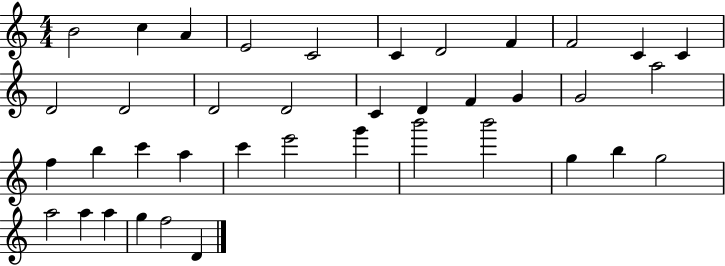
B4/h C5/q A4/q E4/h C4/h C4/q D4/h F4/q F4/h C4/q C4/q D4/h D4/h D4/h D4/h C4/q D4/q F4/q G4/q G4/h A5/h F5/q B5/q C6/q A5/q C6/q E6/h G6/q B6/h B6/h G5/q B5/q G5/h A5/h A5/q A5/q G5/q F5/h D4/q